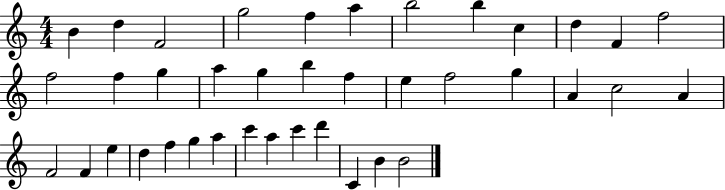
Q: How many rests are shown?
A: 0